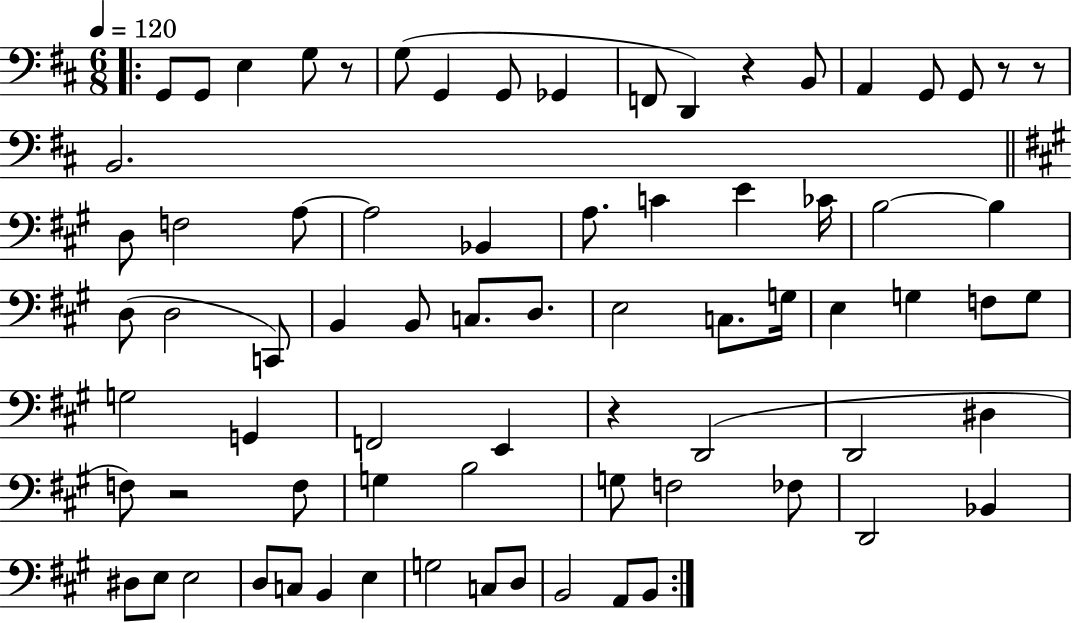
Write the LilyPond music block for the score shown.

{
  \clef bass
  \numericTimeSignature
  \time 6/8
  \key d \major
  \tempo 4 = 120
  \repeat volta 2 { \bar ".|:" g,8 g,8 e4 g8 r8 | g8( g,4 g,8 ges,4 | f,8 d,4) r4 b,8 | a,4 g,8 g,8 r8 r8 | \break b,2. | \bar "||" \break \key a \major d8 f2 a8~ | a2 bes,4 | a8. c'4 e'4 ces'16 | b2~ b4 | \break d8( d2 c,8) | b,4 b,8 c8. d8. | e2 c8. g16 | e4 g4 f8 g8 | \break g2 g,4 | f,2 e,4 | r4 d,2( | d,2 dis4 | \break f8) r2 f8 | g4 b2 | g8 f2 fes8 | d,2 bes,4 | \break dis8 e8 e2 | d8 c8 b,4 e4 | g2 c8 d8 | b,2 a,8 b,8 | \break }
}